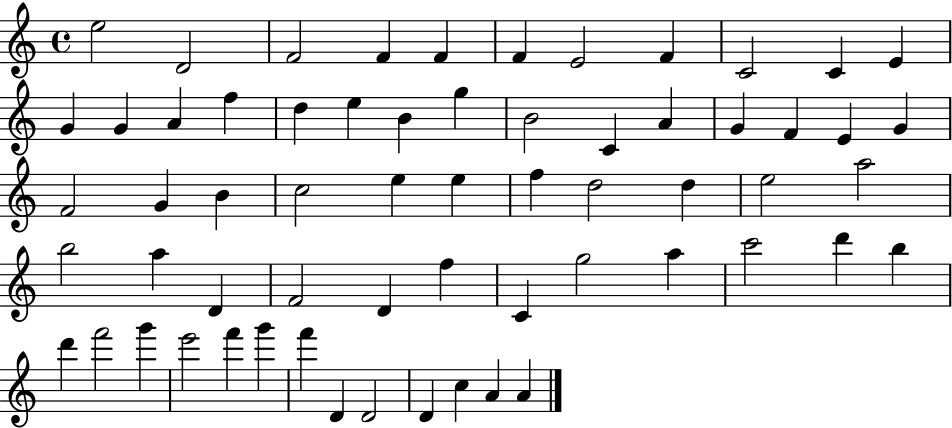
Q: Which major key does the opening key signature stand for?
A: C major